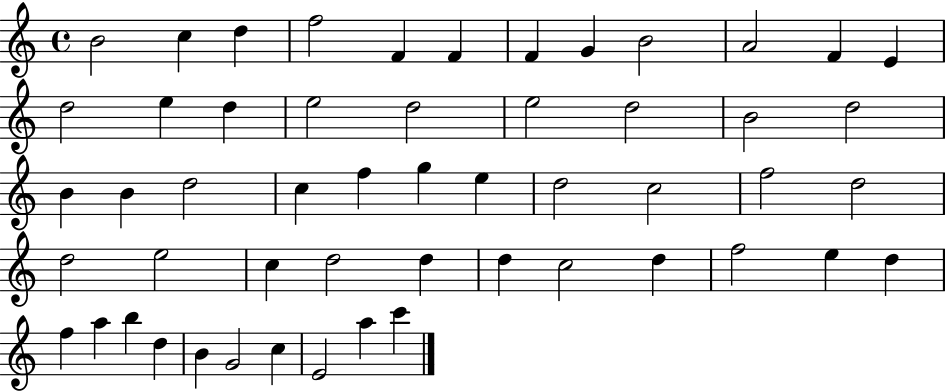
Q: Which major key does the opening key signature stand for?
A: C major